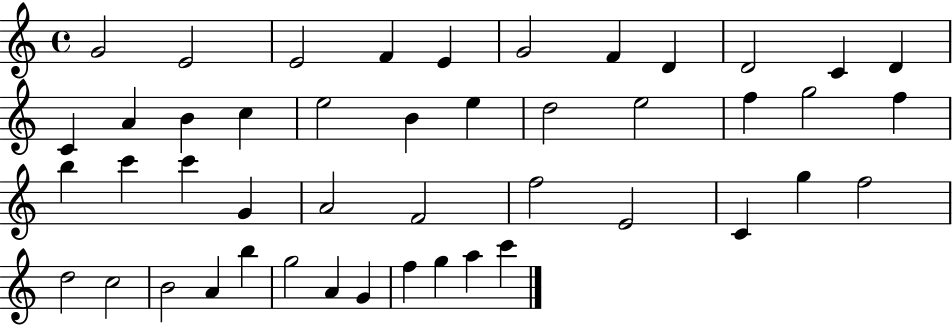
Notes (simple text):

G4/h E4/h E4/h F4/q E4/q G4/h F4/q D4/q D4/h C4/q D4/q C4/q A4/q B4/q C5/q E5/h B4/q E5/q D5/h E5/h F5/q G5/h F5/q B5/q C6/q C6/q G4/q A4/h F4/h F5/h E4/h C4/q G5/q F5/h D5/h C5/h B4/h A4/q B5/q G5/h A4/q G4/q F5/q G5/q A5/q C6/q